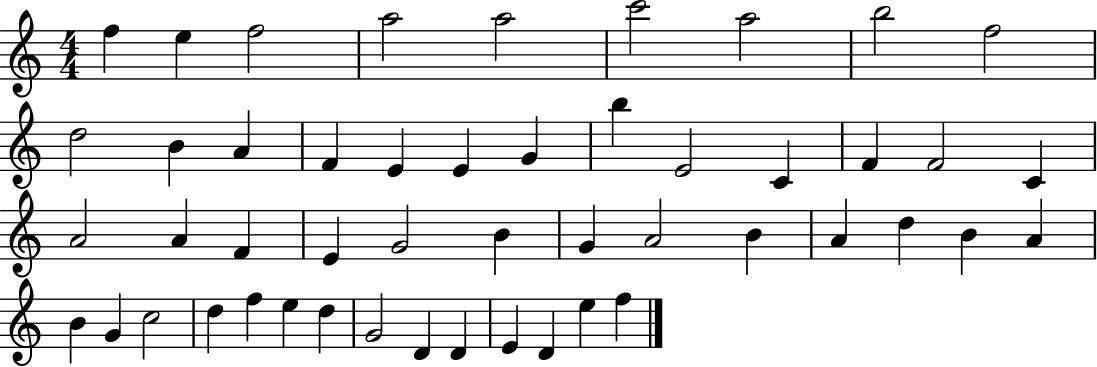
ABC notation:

X:1
T:
M:4/4
L:1/8
K:C
f2 e2 f4 | a4 a4 | c'4 a4 | b4 f4 |
d4 B2 A2 | F2 E2 E2 G2 | b2 E4 C2 | F2 F4 C2 |
A4 A2 F2 | E2 G4 B2 | G2 A4 B2 | A2 d2 B2 A2 |
B2 G2 c4 | d2 f2 e2 d2 | G4 D2 D2 | E2 D2 e2 f2 |]